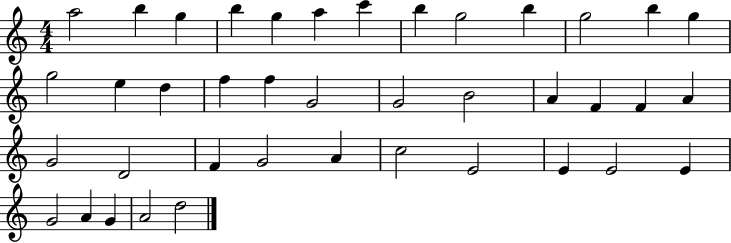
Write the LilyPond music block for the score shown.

{
  \clef treble
  \numericTimeSignature
  \time 4/4
  \key c \major
  a''2 b''4 g''4 | b''4 g''4 a''4 c'''4 | b''4 g''2 b''4 | g''2 b''4 g''4 | \break g''2 e''4 d''4 | f''4 f''4 g'2 | g'2 b'2 | a'4 f'4 f'4 a'4 | \break g'2 d'2 | f'4 g'2 a'4 | c''2 e'2 | e'4 e'2 e'4 | \break g'2 a'4 g'4 | a'2 d''2 | \bar "|."
}